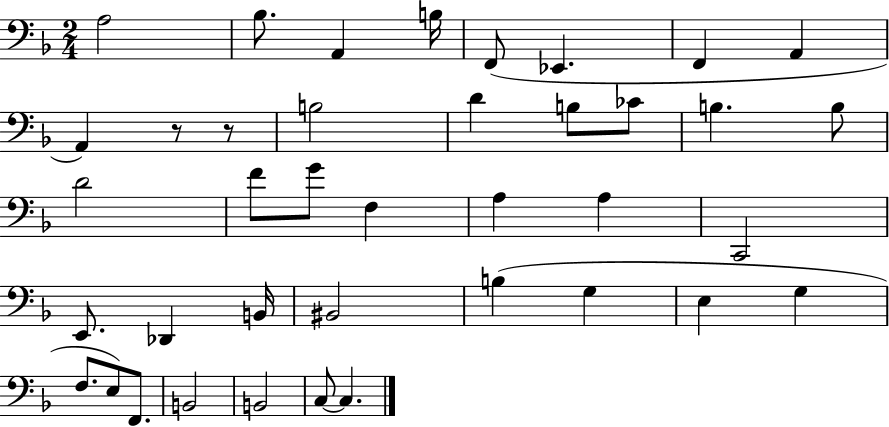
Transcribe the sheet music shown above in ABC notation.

X:1
T:
M:2/4
L:1/8
K:F clef=bass
A,4 | B,3/2 A,,2 =B,/2 | (F,, _E,,3 | F,,2 A,,2 |
A,,2) z z | =B,4 | D2 =B, _C | =B,3 =B, |
D4 | F G F,2 | A,2 A,2 | C,,4 |
E,,3/2 _D,,2 =B,,/2 | ^B,,4 | (=B,2 G,2 | E,2 G,2 |
F,3/2 E,) F,,3/2 | =B,,4 | =B,,4 | C,- C,3 |]